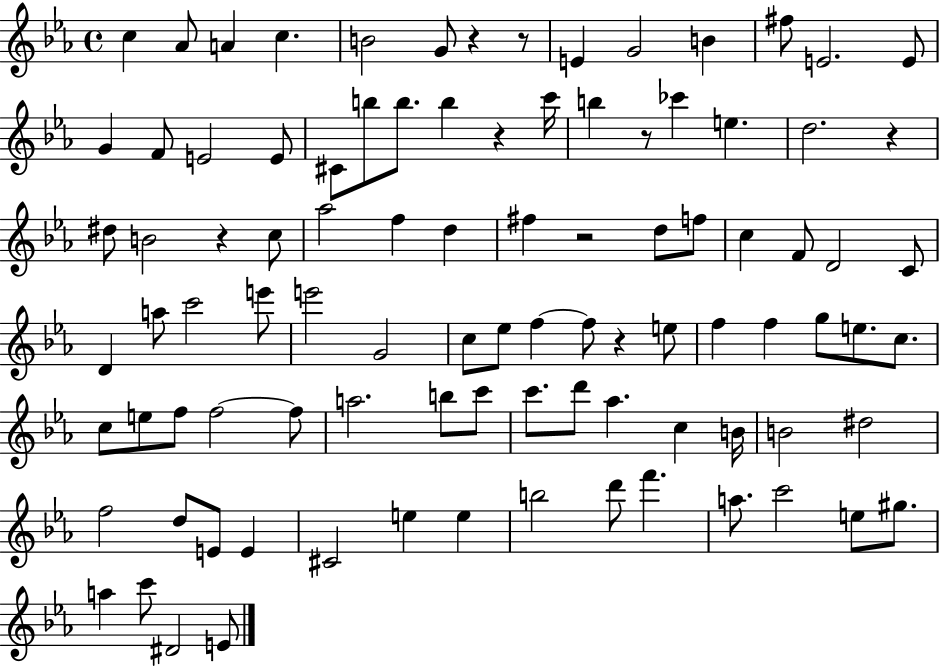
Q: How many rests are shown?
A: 8